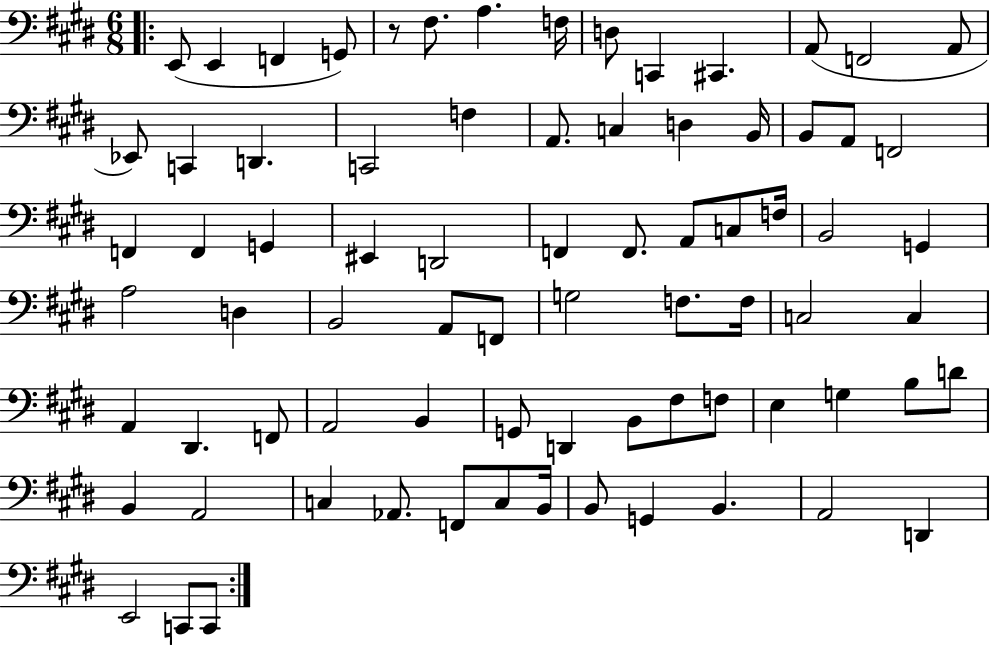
E2/e E2/q F2/q G2/e R/e F#3/e. A3/q. F3/s D3/e C2/q C#2/q. A2/e F2/h A2/e Eb2/e C2/q D2/q. C2/h F3/q A2/e. C3/q D3/q B2/s B2/e A2/e F2/h F2/q F2/q G2/q E#2/q D2/h F2/q F2/e. A2/e C3/e F3/s B2/h G2/q A3/h D3/q B2/h A2/e F2/e G3/h F3/e. F3/s C3/h C3/q A2/q D#2/q. F2/e A2/h B2/q G2/e D2/q B2/e F#3/e F3/e E3/q G3/q B3/e D4/e B2/q A2/h C3/q Ab2/e. F2/e C3/e B2/s B2/e G2/q B2/q. A2/h D2/q E2/h C2/e C2/e